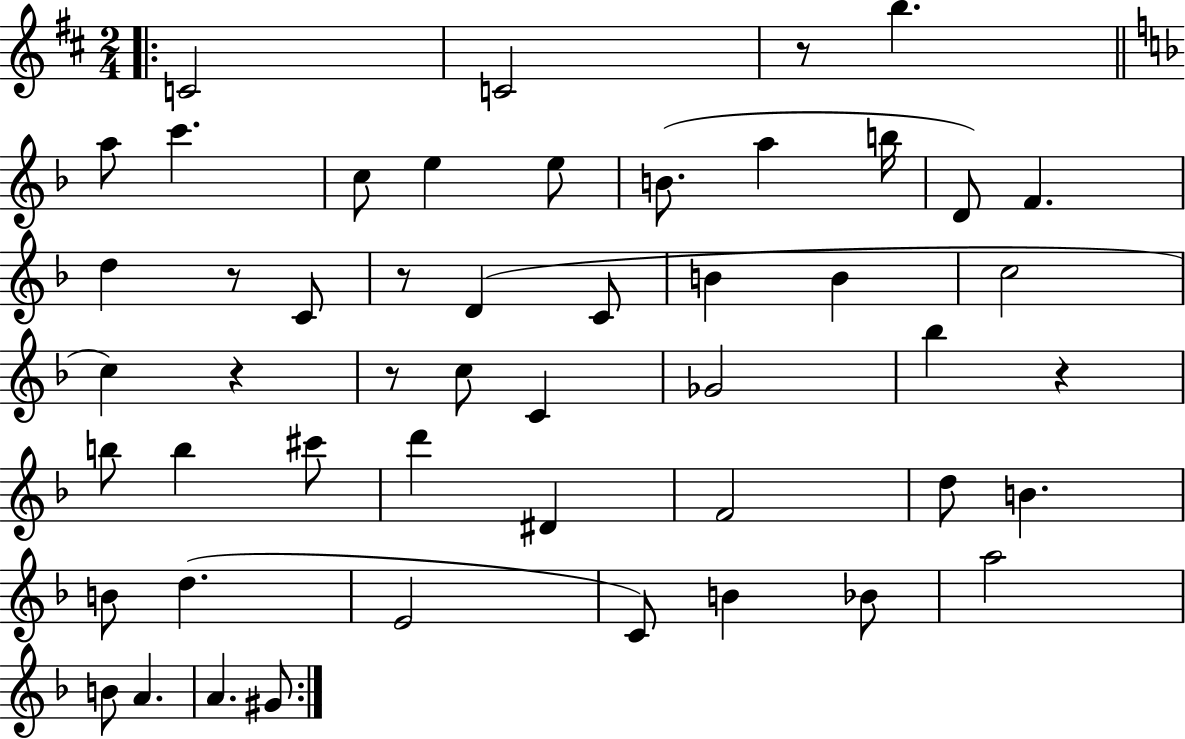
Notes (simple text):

C4/h C4/h R/e B5/q. A5/e C6/q. C5/e E5/q E5/e B4/e. A5/q B5/s D4/e F4/q. D5/q R/e C4/e R/e D4/q C4/e B4/q B4/q C5/h C5/q R/q R/e C5/e C4/q Gb4/h Bb5/q R/q B5/e B5/q C#6/e D6/q D#4/q F4/h D5/e B4/q. B4/e D5/q. E4/h C4/e B4/q Bb4/e A5/h B4/e A4/q. A4/q. G#4/e